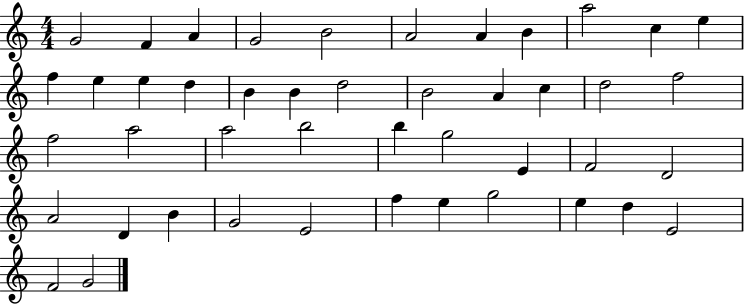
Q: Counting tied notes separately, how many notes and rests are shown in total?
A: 45